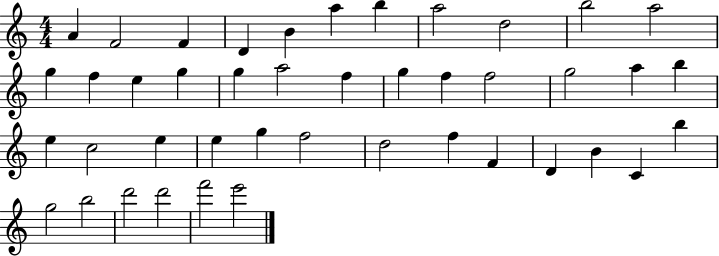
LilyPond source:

{
  \clef treble
  \numericTimeSignature
  \time 4/4
  \key c \major
  a'4 f'2 f'4 | d'4 b'4 a''4 b''4 | a''2 d''2 | b''2 a''2 | \break g''4 f''4 e''4 g''4 | g''4 a''2 f''4 | g''4 f''4 f''2 | g''2 a''4 b''4 | \break e''4 c''2 e''4 | e''4 g''4 f''2 | d''2 f''4 f'4 | d'4 b'4 c'4 b''4 | \break g''2 b''2 | d'''2 d'''2 | f'''2 e'''2 | \bar "|."
}